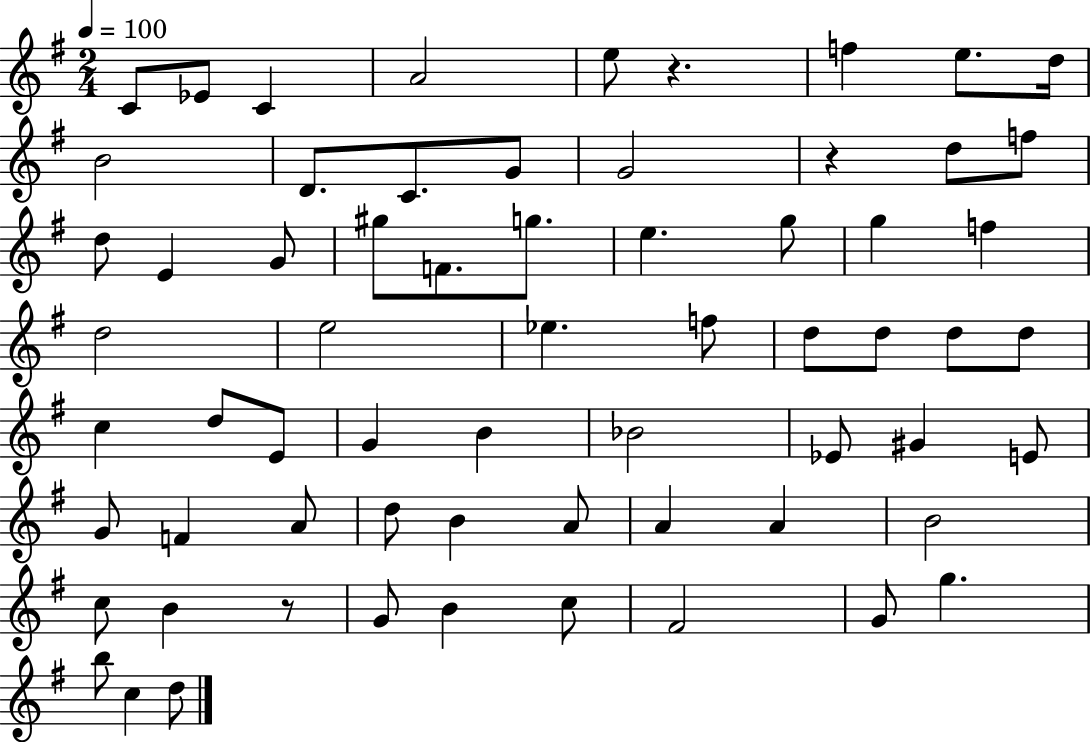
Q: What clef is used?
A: treble